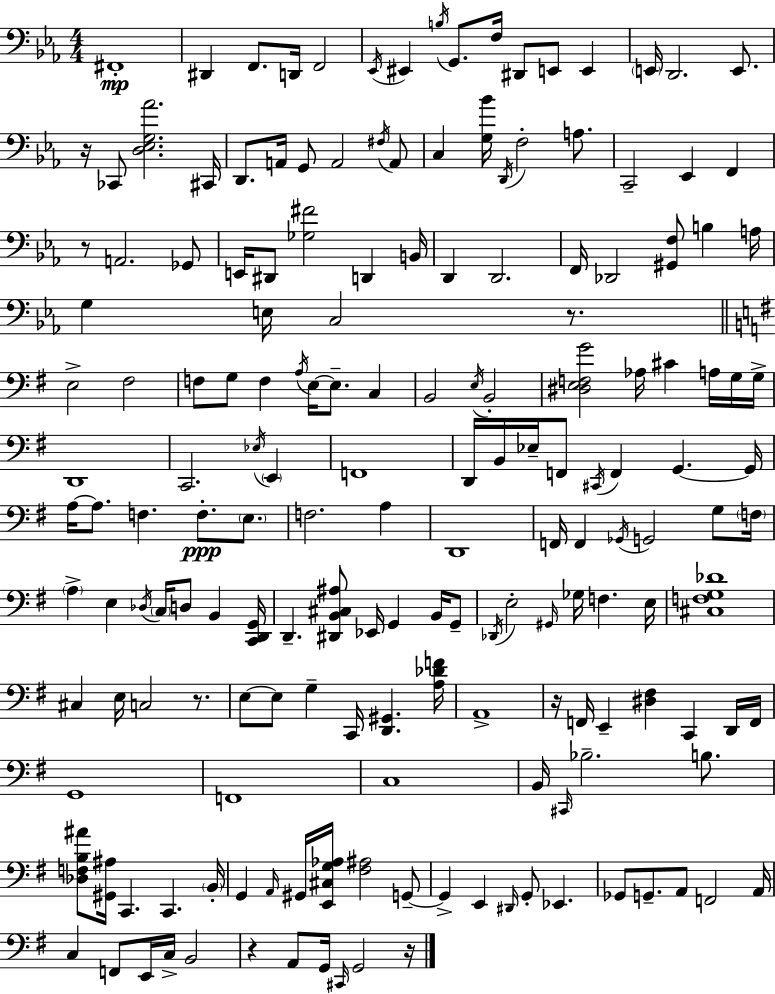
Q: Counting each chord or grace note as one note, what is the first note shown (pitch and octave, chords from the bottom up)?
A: F#2